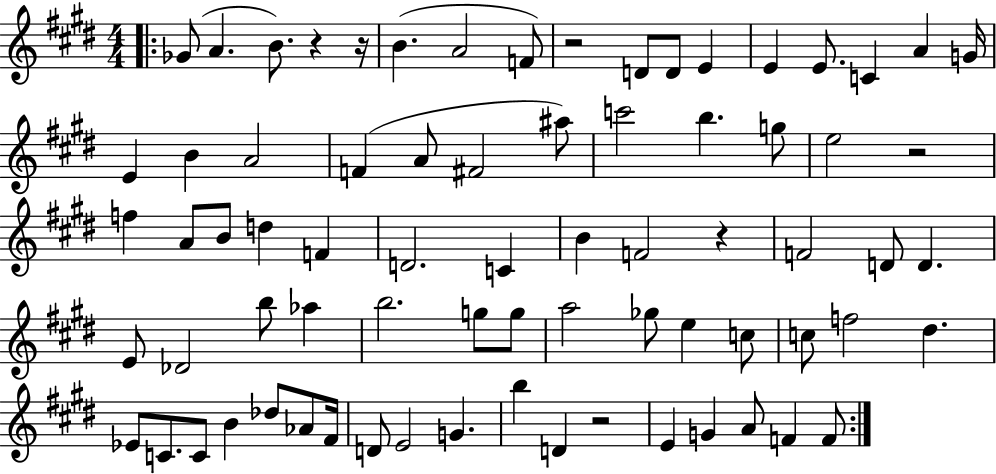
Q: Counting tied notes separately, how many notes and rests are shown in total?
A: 74